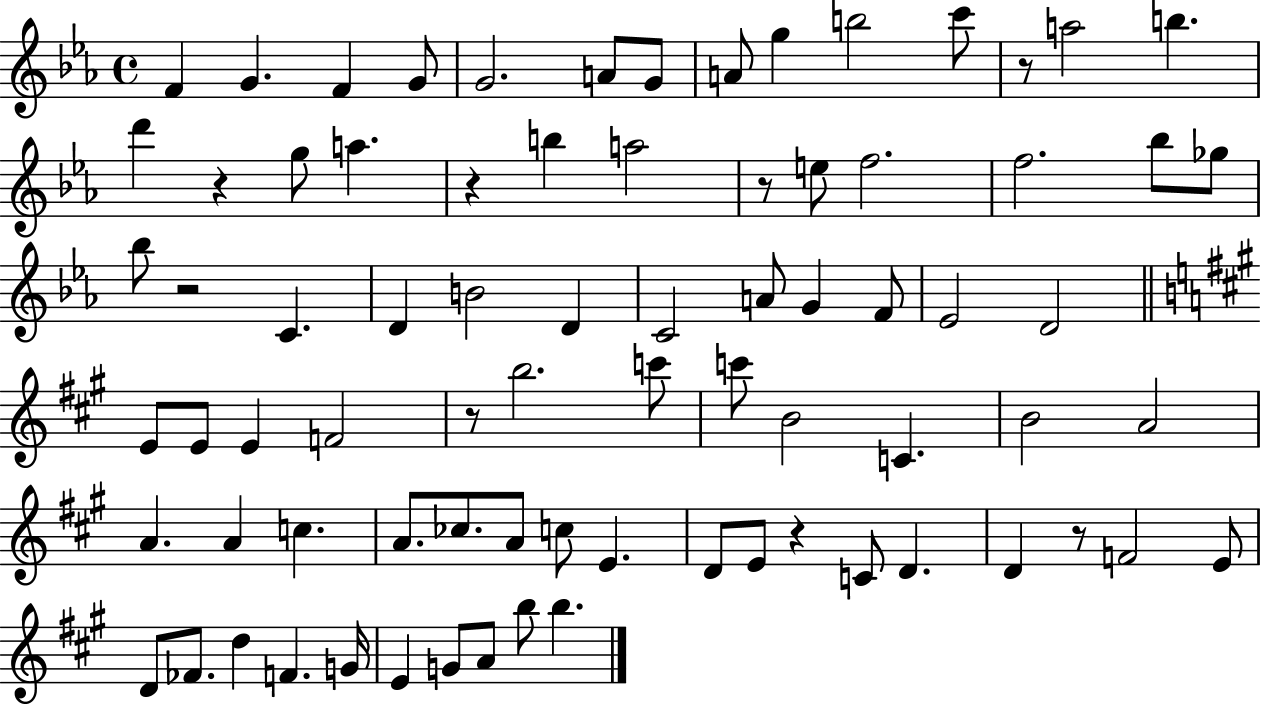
X:1
T:
M:C
L:1/8
K:Eb
F2 G3 F2 G | G6 =A G | =A g2 =b4 c' | z =a4 =b3 |
d'2 z2 g =a3 | z2 =b2 =a4 | z =e f6 | f6 b _g |
b z4 C3 | D2 =B4 D2 | C4 =A G2 F | E4 D4 ||
K:A
E E E2 =F4 | z b6 =c' | =c' B4 =C3 | B4 A4 |
A3 A2 =c3 | A3/2 _c3/2 A =c E3 | D E z2 =C D3 | D2 z =F4 E |
D _F3/2 d2 =F3 =G/2 | E2 =G A b b3 |]